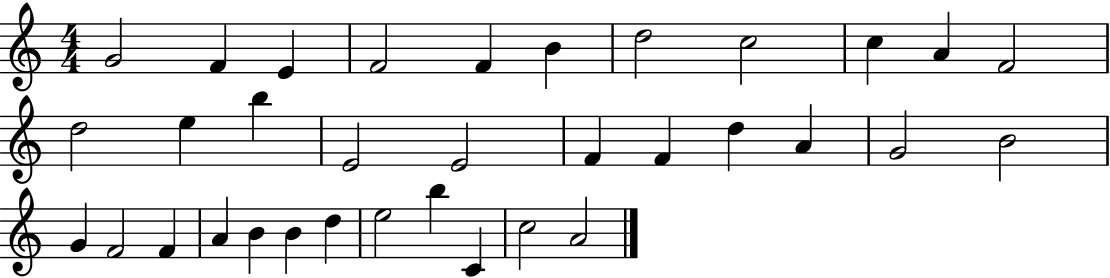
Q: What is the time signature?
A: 4/4